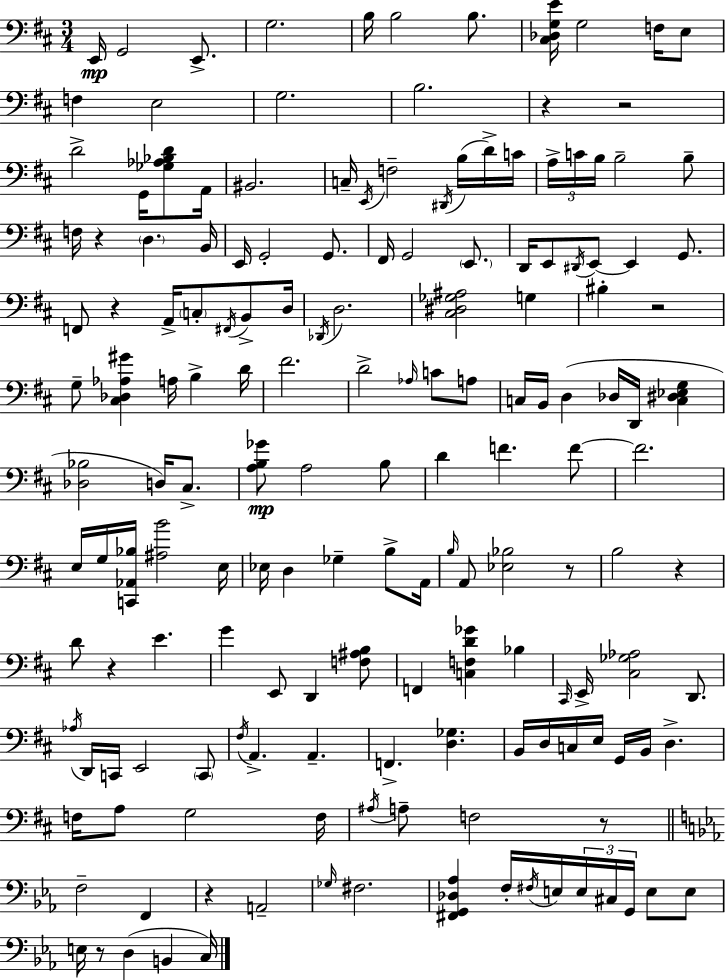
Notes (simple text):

E2/s G2/h E2/e. G3/h. B3/s B3/h B3/e. [C#3,Db3,G3,E4]/s G3/h F3/s E3/e F3/q E3/h G3/h. B3/h. R/q R/h D4/h G2/s [Gb3,Ab3,Bb3,D4]/e A2/s B#2/h. C3/s {E2/s} F3/h {D#2/s} B3/s D4/s C4/s 3(A3/s C4/s B3/s) B3/h B3/e F3/s R/q D3/q. B2/s E2/s G2/h G2/e. F#2/s G2/h E2/e. D2/s E2/e {D#2/s} E2/e E2/q G2/e. F2/e R/q A2/s C3/e {F#2/s} B2/e D3/s {Db2/s} D3/h. [C#3,D#3,Gb3,A#3]/h G3/q B#3/q R/h G3/e [C#3,Db3,Ab3,G#4]/q A3/s B3/q D4/s F#4/h. D4/h {Ab3/s} C4/e A3/e C3/s B2/s D3/q Db3/s D2/s [C3,D#3,Eb3,G3]/q [Db3,Bb3]/h D3/s C#3/e. [A3,B3,Gb4]/e A3/h B3/e D4/q F4/q. F4/e F4/h. E3/s G3/s [C2,Ab2,Bb3]/s [A#3,B4]/h E3/s Eb3/s D3/q Gb3/q B3/e A2/s {B3/s} A2/e [Eb3,Bb3]/h R/e B3/h R/q D4/e R/q E4/q. G4/q E2/e D2/q [F3,A#3,B3]/e F2/q [C3,F3,D4,Gb4]/q Bb3/q {C#2/s} E2/s [C#3,Gb3,Ab3]/h D2/e. {Ab3/s} D2/s C2/s E2/h C2/e {F#3/s} A2/q. A2/q. F2/q. [D3,Gb3]/q. B2/s D3/s C3/s E3/s G2/s B2/s D3/q. F3/s A3/e G3/h F3/s {A#3/s} A3/e F3/h R/e F3/h F2/q R/q A2/h {Gb3/s} F#3/h. [F#2,G2,Db3,Ab3]/q F3/s {F#3/s} E3/s 3(E3/s C#3/s G2/s) E3/e E3/e E3/s R/e D3/q B2/q C3/s